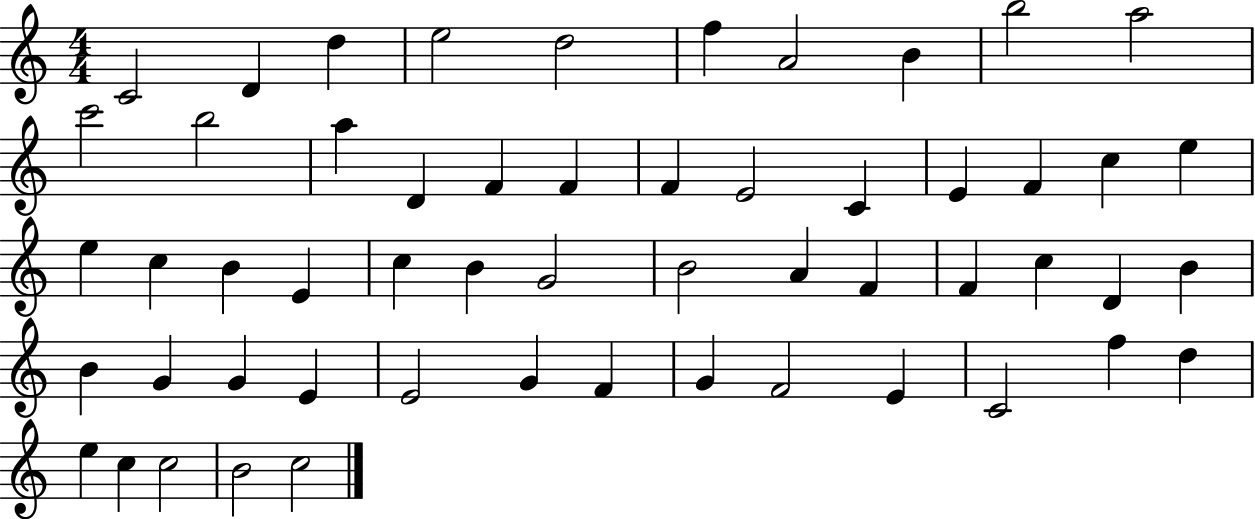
C4/h D4/q D5/q E5/h D5/h F5/q A4/h B4/q B5/h A5/h C6/h B5/h A5/q D4/q F4/q F4/q F4/q E4/h C4/q E4/q F4/q C5/q E5/q E5/q C5/q B4/q E4/q C5/q B4/q G4/h B4/h A4/q F4/q F4/q C5/q D4/q B4/q B4/q G4/q G4/q E4/q E4/h G4/q F4/q G4/q F4/h E4/q C4/h F5/q D5/q E5/q C5/q C5/h B4/h C5/h